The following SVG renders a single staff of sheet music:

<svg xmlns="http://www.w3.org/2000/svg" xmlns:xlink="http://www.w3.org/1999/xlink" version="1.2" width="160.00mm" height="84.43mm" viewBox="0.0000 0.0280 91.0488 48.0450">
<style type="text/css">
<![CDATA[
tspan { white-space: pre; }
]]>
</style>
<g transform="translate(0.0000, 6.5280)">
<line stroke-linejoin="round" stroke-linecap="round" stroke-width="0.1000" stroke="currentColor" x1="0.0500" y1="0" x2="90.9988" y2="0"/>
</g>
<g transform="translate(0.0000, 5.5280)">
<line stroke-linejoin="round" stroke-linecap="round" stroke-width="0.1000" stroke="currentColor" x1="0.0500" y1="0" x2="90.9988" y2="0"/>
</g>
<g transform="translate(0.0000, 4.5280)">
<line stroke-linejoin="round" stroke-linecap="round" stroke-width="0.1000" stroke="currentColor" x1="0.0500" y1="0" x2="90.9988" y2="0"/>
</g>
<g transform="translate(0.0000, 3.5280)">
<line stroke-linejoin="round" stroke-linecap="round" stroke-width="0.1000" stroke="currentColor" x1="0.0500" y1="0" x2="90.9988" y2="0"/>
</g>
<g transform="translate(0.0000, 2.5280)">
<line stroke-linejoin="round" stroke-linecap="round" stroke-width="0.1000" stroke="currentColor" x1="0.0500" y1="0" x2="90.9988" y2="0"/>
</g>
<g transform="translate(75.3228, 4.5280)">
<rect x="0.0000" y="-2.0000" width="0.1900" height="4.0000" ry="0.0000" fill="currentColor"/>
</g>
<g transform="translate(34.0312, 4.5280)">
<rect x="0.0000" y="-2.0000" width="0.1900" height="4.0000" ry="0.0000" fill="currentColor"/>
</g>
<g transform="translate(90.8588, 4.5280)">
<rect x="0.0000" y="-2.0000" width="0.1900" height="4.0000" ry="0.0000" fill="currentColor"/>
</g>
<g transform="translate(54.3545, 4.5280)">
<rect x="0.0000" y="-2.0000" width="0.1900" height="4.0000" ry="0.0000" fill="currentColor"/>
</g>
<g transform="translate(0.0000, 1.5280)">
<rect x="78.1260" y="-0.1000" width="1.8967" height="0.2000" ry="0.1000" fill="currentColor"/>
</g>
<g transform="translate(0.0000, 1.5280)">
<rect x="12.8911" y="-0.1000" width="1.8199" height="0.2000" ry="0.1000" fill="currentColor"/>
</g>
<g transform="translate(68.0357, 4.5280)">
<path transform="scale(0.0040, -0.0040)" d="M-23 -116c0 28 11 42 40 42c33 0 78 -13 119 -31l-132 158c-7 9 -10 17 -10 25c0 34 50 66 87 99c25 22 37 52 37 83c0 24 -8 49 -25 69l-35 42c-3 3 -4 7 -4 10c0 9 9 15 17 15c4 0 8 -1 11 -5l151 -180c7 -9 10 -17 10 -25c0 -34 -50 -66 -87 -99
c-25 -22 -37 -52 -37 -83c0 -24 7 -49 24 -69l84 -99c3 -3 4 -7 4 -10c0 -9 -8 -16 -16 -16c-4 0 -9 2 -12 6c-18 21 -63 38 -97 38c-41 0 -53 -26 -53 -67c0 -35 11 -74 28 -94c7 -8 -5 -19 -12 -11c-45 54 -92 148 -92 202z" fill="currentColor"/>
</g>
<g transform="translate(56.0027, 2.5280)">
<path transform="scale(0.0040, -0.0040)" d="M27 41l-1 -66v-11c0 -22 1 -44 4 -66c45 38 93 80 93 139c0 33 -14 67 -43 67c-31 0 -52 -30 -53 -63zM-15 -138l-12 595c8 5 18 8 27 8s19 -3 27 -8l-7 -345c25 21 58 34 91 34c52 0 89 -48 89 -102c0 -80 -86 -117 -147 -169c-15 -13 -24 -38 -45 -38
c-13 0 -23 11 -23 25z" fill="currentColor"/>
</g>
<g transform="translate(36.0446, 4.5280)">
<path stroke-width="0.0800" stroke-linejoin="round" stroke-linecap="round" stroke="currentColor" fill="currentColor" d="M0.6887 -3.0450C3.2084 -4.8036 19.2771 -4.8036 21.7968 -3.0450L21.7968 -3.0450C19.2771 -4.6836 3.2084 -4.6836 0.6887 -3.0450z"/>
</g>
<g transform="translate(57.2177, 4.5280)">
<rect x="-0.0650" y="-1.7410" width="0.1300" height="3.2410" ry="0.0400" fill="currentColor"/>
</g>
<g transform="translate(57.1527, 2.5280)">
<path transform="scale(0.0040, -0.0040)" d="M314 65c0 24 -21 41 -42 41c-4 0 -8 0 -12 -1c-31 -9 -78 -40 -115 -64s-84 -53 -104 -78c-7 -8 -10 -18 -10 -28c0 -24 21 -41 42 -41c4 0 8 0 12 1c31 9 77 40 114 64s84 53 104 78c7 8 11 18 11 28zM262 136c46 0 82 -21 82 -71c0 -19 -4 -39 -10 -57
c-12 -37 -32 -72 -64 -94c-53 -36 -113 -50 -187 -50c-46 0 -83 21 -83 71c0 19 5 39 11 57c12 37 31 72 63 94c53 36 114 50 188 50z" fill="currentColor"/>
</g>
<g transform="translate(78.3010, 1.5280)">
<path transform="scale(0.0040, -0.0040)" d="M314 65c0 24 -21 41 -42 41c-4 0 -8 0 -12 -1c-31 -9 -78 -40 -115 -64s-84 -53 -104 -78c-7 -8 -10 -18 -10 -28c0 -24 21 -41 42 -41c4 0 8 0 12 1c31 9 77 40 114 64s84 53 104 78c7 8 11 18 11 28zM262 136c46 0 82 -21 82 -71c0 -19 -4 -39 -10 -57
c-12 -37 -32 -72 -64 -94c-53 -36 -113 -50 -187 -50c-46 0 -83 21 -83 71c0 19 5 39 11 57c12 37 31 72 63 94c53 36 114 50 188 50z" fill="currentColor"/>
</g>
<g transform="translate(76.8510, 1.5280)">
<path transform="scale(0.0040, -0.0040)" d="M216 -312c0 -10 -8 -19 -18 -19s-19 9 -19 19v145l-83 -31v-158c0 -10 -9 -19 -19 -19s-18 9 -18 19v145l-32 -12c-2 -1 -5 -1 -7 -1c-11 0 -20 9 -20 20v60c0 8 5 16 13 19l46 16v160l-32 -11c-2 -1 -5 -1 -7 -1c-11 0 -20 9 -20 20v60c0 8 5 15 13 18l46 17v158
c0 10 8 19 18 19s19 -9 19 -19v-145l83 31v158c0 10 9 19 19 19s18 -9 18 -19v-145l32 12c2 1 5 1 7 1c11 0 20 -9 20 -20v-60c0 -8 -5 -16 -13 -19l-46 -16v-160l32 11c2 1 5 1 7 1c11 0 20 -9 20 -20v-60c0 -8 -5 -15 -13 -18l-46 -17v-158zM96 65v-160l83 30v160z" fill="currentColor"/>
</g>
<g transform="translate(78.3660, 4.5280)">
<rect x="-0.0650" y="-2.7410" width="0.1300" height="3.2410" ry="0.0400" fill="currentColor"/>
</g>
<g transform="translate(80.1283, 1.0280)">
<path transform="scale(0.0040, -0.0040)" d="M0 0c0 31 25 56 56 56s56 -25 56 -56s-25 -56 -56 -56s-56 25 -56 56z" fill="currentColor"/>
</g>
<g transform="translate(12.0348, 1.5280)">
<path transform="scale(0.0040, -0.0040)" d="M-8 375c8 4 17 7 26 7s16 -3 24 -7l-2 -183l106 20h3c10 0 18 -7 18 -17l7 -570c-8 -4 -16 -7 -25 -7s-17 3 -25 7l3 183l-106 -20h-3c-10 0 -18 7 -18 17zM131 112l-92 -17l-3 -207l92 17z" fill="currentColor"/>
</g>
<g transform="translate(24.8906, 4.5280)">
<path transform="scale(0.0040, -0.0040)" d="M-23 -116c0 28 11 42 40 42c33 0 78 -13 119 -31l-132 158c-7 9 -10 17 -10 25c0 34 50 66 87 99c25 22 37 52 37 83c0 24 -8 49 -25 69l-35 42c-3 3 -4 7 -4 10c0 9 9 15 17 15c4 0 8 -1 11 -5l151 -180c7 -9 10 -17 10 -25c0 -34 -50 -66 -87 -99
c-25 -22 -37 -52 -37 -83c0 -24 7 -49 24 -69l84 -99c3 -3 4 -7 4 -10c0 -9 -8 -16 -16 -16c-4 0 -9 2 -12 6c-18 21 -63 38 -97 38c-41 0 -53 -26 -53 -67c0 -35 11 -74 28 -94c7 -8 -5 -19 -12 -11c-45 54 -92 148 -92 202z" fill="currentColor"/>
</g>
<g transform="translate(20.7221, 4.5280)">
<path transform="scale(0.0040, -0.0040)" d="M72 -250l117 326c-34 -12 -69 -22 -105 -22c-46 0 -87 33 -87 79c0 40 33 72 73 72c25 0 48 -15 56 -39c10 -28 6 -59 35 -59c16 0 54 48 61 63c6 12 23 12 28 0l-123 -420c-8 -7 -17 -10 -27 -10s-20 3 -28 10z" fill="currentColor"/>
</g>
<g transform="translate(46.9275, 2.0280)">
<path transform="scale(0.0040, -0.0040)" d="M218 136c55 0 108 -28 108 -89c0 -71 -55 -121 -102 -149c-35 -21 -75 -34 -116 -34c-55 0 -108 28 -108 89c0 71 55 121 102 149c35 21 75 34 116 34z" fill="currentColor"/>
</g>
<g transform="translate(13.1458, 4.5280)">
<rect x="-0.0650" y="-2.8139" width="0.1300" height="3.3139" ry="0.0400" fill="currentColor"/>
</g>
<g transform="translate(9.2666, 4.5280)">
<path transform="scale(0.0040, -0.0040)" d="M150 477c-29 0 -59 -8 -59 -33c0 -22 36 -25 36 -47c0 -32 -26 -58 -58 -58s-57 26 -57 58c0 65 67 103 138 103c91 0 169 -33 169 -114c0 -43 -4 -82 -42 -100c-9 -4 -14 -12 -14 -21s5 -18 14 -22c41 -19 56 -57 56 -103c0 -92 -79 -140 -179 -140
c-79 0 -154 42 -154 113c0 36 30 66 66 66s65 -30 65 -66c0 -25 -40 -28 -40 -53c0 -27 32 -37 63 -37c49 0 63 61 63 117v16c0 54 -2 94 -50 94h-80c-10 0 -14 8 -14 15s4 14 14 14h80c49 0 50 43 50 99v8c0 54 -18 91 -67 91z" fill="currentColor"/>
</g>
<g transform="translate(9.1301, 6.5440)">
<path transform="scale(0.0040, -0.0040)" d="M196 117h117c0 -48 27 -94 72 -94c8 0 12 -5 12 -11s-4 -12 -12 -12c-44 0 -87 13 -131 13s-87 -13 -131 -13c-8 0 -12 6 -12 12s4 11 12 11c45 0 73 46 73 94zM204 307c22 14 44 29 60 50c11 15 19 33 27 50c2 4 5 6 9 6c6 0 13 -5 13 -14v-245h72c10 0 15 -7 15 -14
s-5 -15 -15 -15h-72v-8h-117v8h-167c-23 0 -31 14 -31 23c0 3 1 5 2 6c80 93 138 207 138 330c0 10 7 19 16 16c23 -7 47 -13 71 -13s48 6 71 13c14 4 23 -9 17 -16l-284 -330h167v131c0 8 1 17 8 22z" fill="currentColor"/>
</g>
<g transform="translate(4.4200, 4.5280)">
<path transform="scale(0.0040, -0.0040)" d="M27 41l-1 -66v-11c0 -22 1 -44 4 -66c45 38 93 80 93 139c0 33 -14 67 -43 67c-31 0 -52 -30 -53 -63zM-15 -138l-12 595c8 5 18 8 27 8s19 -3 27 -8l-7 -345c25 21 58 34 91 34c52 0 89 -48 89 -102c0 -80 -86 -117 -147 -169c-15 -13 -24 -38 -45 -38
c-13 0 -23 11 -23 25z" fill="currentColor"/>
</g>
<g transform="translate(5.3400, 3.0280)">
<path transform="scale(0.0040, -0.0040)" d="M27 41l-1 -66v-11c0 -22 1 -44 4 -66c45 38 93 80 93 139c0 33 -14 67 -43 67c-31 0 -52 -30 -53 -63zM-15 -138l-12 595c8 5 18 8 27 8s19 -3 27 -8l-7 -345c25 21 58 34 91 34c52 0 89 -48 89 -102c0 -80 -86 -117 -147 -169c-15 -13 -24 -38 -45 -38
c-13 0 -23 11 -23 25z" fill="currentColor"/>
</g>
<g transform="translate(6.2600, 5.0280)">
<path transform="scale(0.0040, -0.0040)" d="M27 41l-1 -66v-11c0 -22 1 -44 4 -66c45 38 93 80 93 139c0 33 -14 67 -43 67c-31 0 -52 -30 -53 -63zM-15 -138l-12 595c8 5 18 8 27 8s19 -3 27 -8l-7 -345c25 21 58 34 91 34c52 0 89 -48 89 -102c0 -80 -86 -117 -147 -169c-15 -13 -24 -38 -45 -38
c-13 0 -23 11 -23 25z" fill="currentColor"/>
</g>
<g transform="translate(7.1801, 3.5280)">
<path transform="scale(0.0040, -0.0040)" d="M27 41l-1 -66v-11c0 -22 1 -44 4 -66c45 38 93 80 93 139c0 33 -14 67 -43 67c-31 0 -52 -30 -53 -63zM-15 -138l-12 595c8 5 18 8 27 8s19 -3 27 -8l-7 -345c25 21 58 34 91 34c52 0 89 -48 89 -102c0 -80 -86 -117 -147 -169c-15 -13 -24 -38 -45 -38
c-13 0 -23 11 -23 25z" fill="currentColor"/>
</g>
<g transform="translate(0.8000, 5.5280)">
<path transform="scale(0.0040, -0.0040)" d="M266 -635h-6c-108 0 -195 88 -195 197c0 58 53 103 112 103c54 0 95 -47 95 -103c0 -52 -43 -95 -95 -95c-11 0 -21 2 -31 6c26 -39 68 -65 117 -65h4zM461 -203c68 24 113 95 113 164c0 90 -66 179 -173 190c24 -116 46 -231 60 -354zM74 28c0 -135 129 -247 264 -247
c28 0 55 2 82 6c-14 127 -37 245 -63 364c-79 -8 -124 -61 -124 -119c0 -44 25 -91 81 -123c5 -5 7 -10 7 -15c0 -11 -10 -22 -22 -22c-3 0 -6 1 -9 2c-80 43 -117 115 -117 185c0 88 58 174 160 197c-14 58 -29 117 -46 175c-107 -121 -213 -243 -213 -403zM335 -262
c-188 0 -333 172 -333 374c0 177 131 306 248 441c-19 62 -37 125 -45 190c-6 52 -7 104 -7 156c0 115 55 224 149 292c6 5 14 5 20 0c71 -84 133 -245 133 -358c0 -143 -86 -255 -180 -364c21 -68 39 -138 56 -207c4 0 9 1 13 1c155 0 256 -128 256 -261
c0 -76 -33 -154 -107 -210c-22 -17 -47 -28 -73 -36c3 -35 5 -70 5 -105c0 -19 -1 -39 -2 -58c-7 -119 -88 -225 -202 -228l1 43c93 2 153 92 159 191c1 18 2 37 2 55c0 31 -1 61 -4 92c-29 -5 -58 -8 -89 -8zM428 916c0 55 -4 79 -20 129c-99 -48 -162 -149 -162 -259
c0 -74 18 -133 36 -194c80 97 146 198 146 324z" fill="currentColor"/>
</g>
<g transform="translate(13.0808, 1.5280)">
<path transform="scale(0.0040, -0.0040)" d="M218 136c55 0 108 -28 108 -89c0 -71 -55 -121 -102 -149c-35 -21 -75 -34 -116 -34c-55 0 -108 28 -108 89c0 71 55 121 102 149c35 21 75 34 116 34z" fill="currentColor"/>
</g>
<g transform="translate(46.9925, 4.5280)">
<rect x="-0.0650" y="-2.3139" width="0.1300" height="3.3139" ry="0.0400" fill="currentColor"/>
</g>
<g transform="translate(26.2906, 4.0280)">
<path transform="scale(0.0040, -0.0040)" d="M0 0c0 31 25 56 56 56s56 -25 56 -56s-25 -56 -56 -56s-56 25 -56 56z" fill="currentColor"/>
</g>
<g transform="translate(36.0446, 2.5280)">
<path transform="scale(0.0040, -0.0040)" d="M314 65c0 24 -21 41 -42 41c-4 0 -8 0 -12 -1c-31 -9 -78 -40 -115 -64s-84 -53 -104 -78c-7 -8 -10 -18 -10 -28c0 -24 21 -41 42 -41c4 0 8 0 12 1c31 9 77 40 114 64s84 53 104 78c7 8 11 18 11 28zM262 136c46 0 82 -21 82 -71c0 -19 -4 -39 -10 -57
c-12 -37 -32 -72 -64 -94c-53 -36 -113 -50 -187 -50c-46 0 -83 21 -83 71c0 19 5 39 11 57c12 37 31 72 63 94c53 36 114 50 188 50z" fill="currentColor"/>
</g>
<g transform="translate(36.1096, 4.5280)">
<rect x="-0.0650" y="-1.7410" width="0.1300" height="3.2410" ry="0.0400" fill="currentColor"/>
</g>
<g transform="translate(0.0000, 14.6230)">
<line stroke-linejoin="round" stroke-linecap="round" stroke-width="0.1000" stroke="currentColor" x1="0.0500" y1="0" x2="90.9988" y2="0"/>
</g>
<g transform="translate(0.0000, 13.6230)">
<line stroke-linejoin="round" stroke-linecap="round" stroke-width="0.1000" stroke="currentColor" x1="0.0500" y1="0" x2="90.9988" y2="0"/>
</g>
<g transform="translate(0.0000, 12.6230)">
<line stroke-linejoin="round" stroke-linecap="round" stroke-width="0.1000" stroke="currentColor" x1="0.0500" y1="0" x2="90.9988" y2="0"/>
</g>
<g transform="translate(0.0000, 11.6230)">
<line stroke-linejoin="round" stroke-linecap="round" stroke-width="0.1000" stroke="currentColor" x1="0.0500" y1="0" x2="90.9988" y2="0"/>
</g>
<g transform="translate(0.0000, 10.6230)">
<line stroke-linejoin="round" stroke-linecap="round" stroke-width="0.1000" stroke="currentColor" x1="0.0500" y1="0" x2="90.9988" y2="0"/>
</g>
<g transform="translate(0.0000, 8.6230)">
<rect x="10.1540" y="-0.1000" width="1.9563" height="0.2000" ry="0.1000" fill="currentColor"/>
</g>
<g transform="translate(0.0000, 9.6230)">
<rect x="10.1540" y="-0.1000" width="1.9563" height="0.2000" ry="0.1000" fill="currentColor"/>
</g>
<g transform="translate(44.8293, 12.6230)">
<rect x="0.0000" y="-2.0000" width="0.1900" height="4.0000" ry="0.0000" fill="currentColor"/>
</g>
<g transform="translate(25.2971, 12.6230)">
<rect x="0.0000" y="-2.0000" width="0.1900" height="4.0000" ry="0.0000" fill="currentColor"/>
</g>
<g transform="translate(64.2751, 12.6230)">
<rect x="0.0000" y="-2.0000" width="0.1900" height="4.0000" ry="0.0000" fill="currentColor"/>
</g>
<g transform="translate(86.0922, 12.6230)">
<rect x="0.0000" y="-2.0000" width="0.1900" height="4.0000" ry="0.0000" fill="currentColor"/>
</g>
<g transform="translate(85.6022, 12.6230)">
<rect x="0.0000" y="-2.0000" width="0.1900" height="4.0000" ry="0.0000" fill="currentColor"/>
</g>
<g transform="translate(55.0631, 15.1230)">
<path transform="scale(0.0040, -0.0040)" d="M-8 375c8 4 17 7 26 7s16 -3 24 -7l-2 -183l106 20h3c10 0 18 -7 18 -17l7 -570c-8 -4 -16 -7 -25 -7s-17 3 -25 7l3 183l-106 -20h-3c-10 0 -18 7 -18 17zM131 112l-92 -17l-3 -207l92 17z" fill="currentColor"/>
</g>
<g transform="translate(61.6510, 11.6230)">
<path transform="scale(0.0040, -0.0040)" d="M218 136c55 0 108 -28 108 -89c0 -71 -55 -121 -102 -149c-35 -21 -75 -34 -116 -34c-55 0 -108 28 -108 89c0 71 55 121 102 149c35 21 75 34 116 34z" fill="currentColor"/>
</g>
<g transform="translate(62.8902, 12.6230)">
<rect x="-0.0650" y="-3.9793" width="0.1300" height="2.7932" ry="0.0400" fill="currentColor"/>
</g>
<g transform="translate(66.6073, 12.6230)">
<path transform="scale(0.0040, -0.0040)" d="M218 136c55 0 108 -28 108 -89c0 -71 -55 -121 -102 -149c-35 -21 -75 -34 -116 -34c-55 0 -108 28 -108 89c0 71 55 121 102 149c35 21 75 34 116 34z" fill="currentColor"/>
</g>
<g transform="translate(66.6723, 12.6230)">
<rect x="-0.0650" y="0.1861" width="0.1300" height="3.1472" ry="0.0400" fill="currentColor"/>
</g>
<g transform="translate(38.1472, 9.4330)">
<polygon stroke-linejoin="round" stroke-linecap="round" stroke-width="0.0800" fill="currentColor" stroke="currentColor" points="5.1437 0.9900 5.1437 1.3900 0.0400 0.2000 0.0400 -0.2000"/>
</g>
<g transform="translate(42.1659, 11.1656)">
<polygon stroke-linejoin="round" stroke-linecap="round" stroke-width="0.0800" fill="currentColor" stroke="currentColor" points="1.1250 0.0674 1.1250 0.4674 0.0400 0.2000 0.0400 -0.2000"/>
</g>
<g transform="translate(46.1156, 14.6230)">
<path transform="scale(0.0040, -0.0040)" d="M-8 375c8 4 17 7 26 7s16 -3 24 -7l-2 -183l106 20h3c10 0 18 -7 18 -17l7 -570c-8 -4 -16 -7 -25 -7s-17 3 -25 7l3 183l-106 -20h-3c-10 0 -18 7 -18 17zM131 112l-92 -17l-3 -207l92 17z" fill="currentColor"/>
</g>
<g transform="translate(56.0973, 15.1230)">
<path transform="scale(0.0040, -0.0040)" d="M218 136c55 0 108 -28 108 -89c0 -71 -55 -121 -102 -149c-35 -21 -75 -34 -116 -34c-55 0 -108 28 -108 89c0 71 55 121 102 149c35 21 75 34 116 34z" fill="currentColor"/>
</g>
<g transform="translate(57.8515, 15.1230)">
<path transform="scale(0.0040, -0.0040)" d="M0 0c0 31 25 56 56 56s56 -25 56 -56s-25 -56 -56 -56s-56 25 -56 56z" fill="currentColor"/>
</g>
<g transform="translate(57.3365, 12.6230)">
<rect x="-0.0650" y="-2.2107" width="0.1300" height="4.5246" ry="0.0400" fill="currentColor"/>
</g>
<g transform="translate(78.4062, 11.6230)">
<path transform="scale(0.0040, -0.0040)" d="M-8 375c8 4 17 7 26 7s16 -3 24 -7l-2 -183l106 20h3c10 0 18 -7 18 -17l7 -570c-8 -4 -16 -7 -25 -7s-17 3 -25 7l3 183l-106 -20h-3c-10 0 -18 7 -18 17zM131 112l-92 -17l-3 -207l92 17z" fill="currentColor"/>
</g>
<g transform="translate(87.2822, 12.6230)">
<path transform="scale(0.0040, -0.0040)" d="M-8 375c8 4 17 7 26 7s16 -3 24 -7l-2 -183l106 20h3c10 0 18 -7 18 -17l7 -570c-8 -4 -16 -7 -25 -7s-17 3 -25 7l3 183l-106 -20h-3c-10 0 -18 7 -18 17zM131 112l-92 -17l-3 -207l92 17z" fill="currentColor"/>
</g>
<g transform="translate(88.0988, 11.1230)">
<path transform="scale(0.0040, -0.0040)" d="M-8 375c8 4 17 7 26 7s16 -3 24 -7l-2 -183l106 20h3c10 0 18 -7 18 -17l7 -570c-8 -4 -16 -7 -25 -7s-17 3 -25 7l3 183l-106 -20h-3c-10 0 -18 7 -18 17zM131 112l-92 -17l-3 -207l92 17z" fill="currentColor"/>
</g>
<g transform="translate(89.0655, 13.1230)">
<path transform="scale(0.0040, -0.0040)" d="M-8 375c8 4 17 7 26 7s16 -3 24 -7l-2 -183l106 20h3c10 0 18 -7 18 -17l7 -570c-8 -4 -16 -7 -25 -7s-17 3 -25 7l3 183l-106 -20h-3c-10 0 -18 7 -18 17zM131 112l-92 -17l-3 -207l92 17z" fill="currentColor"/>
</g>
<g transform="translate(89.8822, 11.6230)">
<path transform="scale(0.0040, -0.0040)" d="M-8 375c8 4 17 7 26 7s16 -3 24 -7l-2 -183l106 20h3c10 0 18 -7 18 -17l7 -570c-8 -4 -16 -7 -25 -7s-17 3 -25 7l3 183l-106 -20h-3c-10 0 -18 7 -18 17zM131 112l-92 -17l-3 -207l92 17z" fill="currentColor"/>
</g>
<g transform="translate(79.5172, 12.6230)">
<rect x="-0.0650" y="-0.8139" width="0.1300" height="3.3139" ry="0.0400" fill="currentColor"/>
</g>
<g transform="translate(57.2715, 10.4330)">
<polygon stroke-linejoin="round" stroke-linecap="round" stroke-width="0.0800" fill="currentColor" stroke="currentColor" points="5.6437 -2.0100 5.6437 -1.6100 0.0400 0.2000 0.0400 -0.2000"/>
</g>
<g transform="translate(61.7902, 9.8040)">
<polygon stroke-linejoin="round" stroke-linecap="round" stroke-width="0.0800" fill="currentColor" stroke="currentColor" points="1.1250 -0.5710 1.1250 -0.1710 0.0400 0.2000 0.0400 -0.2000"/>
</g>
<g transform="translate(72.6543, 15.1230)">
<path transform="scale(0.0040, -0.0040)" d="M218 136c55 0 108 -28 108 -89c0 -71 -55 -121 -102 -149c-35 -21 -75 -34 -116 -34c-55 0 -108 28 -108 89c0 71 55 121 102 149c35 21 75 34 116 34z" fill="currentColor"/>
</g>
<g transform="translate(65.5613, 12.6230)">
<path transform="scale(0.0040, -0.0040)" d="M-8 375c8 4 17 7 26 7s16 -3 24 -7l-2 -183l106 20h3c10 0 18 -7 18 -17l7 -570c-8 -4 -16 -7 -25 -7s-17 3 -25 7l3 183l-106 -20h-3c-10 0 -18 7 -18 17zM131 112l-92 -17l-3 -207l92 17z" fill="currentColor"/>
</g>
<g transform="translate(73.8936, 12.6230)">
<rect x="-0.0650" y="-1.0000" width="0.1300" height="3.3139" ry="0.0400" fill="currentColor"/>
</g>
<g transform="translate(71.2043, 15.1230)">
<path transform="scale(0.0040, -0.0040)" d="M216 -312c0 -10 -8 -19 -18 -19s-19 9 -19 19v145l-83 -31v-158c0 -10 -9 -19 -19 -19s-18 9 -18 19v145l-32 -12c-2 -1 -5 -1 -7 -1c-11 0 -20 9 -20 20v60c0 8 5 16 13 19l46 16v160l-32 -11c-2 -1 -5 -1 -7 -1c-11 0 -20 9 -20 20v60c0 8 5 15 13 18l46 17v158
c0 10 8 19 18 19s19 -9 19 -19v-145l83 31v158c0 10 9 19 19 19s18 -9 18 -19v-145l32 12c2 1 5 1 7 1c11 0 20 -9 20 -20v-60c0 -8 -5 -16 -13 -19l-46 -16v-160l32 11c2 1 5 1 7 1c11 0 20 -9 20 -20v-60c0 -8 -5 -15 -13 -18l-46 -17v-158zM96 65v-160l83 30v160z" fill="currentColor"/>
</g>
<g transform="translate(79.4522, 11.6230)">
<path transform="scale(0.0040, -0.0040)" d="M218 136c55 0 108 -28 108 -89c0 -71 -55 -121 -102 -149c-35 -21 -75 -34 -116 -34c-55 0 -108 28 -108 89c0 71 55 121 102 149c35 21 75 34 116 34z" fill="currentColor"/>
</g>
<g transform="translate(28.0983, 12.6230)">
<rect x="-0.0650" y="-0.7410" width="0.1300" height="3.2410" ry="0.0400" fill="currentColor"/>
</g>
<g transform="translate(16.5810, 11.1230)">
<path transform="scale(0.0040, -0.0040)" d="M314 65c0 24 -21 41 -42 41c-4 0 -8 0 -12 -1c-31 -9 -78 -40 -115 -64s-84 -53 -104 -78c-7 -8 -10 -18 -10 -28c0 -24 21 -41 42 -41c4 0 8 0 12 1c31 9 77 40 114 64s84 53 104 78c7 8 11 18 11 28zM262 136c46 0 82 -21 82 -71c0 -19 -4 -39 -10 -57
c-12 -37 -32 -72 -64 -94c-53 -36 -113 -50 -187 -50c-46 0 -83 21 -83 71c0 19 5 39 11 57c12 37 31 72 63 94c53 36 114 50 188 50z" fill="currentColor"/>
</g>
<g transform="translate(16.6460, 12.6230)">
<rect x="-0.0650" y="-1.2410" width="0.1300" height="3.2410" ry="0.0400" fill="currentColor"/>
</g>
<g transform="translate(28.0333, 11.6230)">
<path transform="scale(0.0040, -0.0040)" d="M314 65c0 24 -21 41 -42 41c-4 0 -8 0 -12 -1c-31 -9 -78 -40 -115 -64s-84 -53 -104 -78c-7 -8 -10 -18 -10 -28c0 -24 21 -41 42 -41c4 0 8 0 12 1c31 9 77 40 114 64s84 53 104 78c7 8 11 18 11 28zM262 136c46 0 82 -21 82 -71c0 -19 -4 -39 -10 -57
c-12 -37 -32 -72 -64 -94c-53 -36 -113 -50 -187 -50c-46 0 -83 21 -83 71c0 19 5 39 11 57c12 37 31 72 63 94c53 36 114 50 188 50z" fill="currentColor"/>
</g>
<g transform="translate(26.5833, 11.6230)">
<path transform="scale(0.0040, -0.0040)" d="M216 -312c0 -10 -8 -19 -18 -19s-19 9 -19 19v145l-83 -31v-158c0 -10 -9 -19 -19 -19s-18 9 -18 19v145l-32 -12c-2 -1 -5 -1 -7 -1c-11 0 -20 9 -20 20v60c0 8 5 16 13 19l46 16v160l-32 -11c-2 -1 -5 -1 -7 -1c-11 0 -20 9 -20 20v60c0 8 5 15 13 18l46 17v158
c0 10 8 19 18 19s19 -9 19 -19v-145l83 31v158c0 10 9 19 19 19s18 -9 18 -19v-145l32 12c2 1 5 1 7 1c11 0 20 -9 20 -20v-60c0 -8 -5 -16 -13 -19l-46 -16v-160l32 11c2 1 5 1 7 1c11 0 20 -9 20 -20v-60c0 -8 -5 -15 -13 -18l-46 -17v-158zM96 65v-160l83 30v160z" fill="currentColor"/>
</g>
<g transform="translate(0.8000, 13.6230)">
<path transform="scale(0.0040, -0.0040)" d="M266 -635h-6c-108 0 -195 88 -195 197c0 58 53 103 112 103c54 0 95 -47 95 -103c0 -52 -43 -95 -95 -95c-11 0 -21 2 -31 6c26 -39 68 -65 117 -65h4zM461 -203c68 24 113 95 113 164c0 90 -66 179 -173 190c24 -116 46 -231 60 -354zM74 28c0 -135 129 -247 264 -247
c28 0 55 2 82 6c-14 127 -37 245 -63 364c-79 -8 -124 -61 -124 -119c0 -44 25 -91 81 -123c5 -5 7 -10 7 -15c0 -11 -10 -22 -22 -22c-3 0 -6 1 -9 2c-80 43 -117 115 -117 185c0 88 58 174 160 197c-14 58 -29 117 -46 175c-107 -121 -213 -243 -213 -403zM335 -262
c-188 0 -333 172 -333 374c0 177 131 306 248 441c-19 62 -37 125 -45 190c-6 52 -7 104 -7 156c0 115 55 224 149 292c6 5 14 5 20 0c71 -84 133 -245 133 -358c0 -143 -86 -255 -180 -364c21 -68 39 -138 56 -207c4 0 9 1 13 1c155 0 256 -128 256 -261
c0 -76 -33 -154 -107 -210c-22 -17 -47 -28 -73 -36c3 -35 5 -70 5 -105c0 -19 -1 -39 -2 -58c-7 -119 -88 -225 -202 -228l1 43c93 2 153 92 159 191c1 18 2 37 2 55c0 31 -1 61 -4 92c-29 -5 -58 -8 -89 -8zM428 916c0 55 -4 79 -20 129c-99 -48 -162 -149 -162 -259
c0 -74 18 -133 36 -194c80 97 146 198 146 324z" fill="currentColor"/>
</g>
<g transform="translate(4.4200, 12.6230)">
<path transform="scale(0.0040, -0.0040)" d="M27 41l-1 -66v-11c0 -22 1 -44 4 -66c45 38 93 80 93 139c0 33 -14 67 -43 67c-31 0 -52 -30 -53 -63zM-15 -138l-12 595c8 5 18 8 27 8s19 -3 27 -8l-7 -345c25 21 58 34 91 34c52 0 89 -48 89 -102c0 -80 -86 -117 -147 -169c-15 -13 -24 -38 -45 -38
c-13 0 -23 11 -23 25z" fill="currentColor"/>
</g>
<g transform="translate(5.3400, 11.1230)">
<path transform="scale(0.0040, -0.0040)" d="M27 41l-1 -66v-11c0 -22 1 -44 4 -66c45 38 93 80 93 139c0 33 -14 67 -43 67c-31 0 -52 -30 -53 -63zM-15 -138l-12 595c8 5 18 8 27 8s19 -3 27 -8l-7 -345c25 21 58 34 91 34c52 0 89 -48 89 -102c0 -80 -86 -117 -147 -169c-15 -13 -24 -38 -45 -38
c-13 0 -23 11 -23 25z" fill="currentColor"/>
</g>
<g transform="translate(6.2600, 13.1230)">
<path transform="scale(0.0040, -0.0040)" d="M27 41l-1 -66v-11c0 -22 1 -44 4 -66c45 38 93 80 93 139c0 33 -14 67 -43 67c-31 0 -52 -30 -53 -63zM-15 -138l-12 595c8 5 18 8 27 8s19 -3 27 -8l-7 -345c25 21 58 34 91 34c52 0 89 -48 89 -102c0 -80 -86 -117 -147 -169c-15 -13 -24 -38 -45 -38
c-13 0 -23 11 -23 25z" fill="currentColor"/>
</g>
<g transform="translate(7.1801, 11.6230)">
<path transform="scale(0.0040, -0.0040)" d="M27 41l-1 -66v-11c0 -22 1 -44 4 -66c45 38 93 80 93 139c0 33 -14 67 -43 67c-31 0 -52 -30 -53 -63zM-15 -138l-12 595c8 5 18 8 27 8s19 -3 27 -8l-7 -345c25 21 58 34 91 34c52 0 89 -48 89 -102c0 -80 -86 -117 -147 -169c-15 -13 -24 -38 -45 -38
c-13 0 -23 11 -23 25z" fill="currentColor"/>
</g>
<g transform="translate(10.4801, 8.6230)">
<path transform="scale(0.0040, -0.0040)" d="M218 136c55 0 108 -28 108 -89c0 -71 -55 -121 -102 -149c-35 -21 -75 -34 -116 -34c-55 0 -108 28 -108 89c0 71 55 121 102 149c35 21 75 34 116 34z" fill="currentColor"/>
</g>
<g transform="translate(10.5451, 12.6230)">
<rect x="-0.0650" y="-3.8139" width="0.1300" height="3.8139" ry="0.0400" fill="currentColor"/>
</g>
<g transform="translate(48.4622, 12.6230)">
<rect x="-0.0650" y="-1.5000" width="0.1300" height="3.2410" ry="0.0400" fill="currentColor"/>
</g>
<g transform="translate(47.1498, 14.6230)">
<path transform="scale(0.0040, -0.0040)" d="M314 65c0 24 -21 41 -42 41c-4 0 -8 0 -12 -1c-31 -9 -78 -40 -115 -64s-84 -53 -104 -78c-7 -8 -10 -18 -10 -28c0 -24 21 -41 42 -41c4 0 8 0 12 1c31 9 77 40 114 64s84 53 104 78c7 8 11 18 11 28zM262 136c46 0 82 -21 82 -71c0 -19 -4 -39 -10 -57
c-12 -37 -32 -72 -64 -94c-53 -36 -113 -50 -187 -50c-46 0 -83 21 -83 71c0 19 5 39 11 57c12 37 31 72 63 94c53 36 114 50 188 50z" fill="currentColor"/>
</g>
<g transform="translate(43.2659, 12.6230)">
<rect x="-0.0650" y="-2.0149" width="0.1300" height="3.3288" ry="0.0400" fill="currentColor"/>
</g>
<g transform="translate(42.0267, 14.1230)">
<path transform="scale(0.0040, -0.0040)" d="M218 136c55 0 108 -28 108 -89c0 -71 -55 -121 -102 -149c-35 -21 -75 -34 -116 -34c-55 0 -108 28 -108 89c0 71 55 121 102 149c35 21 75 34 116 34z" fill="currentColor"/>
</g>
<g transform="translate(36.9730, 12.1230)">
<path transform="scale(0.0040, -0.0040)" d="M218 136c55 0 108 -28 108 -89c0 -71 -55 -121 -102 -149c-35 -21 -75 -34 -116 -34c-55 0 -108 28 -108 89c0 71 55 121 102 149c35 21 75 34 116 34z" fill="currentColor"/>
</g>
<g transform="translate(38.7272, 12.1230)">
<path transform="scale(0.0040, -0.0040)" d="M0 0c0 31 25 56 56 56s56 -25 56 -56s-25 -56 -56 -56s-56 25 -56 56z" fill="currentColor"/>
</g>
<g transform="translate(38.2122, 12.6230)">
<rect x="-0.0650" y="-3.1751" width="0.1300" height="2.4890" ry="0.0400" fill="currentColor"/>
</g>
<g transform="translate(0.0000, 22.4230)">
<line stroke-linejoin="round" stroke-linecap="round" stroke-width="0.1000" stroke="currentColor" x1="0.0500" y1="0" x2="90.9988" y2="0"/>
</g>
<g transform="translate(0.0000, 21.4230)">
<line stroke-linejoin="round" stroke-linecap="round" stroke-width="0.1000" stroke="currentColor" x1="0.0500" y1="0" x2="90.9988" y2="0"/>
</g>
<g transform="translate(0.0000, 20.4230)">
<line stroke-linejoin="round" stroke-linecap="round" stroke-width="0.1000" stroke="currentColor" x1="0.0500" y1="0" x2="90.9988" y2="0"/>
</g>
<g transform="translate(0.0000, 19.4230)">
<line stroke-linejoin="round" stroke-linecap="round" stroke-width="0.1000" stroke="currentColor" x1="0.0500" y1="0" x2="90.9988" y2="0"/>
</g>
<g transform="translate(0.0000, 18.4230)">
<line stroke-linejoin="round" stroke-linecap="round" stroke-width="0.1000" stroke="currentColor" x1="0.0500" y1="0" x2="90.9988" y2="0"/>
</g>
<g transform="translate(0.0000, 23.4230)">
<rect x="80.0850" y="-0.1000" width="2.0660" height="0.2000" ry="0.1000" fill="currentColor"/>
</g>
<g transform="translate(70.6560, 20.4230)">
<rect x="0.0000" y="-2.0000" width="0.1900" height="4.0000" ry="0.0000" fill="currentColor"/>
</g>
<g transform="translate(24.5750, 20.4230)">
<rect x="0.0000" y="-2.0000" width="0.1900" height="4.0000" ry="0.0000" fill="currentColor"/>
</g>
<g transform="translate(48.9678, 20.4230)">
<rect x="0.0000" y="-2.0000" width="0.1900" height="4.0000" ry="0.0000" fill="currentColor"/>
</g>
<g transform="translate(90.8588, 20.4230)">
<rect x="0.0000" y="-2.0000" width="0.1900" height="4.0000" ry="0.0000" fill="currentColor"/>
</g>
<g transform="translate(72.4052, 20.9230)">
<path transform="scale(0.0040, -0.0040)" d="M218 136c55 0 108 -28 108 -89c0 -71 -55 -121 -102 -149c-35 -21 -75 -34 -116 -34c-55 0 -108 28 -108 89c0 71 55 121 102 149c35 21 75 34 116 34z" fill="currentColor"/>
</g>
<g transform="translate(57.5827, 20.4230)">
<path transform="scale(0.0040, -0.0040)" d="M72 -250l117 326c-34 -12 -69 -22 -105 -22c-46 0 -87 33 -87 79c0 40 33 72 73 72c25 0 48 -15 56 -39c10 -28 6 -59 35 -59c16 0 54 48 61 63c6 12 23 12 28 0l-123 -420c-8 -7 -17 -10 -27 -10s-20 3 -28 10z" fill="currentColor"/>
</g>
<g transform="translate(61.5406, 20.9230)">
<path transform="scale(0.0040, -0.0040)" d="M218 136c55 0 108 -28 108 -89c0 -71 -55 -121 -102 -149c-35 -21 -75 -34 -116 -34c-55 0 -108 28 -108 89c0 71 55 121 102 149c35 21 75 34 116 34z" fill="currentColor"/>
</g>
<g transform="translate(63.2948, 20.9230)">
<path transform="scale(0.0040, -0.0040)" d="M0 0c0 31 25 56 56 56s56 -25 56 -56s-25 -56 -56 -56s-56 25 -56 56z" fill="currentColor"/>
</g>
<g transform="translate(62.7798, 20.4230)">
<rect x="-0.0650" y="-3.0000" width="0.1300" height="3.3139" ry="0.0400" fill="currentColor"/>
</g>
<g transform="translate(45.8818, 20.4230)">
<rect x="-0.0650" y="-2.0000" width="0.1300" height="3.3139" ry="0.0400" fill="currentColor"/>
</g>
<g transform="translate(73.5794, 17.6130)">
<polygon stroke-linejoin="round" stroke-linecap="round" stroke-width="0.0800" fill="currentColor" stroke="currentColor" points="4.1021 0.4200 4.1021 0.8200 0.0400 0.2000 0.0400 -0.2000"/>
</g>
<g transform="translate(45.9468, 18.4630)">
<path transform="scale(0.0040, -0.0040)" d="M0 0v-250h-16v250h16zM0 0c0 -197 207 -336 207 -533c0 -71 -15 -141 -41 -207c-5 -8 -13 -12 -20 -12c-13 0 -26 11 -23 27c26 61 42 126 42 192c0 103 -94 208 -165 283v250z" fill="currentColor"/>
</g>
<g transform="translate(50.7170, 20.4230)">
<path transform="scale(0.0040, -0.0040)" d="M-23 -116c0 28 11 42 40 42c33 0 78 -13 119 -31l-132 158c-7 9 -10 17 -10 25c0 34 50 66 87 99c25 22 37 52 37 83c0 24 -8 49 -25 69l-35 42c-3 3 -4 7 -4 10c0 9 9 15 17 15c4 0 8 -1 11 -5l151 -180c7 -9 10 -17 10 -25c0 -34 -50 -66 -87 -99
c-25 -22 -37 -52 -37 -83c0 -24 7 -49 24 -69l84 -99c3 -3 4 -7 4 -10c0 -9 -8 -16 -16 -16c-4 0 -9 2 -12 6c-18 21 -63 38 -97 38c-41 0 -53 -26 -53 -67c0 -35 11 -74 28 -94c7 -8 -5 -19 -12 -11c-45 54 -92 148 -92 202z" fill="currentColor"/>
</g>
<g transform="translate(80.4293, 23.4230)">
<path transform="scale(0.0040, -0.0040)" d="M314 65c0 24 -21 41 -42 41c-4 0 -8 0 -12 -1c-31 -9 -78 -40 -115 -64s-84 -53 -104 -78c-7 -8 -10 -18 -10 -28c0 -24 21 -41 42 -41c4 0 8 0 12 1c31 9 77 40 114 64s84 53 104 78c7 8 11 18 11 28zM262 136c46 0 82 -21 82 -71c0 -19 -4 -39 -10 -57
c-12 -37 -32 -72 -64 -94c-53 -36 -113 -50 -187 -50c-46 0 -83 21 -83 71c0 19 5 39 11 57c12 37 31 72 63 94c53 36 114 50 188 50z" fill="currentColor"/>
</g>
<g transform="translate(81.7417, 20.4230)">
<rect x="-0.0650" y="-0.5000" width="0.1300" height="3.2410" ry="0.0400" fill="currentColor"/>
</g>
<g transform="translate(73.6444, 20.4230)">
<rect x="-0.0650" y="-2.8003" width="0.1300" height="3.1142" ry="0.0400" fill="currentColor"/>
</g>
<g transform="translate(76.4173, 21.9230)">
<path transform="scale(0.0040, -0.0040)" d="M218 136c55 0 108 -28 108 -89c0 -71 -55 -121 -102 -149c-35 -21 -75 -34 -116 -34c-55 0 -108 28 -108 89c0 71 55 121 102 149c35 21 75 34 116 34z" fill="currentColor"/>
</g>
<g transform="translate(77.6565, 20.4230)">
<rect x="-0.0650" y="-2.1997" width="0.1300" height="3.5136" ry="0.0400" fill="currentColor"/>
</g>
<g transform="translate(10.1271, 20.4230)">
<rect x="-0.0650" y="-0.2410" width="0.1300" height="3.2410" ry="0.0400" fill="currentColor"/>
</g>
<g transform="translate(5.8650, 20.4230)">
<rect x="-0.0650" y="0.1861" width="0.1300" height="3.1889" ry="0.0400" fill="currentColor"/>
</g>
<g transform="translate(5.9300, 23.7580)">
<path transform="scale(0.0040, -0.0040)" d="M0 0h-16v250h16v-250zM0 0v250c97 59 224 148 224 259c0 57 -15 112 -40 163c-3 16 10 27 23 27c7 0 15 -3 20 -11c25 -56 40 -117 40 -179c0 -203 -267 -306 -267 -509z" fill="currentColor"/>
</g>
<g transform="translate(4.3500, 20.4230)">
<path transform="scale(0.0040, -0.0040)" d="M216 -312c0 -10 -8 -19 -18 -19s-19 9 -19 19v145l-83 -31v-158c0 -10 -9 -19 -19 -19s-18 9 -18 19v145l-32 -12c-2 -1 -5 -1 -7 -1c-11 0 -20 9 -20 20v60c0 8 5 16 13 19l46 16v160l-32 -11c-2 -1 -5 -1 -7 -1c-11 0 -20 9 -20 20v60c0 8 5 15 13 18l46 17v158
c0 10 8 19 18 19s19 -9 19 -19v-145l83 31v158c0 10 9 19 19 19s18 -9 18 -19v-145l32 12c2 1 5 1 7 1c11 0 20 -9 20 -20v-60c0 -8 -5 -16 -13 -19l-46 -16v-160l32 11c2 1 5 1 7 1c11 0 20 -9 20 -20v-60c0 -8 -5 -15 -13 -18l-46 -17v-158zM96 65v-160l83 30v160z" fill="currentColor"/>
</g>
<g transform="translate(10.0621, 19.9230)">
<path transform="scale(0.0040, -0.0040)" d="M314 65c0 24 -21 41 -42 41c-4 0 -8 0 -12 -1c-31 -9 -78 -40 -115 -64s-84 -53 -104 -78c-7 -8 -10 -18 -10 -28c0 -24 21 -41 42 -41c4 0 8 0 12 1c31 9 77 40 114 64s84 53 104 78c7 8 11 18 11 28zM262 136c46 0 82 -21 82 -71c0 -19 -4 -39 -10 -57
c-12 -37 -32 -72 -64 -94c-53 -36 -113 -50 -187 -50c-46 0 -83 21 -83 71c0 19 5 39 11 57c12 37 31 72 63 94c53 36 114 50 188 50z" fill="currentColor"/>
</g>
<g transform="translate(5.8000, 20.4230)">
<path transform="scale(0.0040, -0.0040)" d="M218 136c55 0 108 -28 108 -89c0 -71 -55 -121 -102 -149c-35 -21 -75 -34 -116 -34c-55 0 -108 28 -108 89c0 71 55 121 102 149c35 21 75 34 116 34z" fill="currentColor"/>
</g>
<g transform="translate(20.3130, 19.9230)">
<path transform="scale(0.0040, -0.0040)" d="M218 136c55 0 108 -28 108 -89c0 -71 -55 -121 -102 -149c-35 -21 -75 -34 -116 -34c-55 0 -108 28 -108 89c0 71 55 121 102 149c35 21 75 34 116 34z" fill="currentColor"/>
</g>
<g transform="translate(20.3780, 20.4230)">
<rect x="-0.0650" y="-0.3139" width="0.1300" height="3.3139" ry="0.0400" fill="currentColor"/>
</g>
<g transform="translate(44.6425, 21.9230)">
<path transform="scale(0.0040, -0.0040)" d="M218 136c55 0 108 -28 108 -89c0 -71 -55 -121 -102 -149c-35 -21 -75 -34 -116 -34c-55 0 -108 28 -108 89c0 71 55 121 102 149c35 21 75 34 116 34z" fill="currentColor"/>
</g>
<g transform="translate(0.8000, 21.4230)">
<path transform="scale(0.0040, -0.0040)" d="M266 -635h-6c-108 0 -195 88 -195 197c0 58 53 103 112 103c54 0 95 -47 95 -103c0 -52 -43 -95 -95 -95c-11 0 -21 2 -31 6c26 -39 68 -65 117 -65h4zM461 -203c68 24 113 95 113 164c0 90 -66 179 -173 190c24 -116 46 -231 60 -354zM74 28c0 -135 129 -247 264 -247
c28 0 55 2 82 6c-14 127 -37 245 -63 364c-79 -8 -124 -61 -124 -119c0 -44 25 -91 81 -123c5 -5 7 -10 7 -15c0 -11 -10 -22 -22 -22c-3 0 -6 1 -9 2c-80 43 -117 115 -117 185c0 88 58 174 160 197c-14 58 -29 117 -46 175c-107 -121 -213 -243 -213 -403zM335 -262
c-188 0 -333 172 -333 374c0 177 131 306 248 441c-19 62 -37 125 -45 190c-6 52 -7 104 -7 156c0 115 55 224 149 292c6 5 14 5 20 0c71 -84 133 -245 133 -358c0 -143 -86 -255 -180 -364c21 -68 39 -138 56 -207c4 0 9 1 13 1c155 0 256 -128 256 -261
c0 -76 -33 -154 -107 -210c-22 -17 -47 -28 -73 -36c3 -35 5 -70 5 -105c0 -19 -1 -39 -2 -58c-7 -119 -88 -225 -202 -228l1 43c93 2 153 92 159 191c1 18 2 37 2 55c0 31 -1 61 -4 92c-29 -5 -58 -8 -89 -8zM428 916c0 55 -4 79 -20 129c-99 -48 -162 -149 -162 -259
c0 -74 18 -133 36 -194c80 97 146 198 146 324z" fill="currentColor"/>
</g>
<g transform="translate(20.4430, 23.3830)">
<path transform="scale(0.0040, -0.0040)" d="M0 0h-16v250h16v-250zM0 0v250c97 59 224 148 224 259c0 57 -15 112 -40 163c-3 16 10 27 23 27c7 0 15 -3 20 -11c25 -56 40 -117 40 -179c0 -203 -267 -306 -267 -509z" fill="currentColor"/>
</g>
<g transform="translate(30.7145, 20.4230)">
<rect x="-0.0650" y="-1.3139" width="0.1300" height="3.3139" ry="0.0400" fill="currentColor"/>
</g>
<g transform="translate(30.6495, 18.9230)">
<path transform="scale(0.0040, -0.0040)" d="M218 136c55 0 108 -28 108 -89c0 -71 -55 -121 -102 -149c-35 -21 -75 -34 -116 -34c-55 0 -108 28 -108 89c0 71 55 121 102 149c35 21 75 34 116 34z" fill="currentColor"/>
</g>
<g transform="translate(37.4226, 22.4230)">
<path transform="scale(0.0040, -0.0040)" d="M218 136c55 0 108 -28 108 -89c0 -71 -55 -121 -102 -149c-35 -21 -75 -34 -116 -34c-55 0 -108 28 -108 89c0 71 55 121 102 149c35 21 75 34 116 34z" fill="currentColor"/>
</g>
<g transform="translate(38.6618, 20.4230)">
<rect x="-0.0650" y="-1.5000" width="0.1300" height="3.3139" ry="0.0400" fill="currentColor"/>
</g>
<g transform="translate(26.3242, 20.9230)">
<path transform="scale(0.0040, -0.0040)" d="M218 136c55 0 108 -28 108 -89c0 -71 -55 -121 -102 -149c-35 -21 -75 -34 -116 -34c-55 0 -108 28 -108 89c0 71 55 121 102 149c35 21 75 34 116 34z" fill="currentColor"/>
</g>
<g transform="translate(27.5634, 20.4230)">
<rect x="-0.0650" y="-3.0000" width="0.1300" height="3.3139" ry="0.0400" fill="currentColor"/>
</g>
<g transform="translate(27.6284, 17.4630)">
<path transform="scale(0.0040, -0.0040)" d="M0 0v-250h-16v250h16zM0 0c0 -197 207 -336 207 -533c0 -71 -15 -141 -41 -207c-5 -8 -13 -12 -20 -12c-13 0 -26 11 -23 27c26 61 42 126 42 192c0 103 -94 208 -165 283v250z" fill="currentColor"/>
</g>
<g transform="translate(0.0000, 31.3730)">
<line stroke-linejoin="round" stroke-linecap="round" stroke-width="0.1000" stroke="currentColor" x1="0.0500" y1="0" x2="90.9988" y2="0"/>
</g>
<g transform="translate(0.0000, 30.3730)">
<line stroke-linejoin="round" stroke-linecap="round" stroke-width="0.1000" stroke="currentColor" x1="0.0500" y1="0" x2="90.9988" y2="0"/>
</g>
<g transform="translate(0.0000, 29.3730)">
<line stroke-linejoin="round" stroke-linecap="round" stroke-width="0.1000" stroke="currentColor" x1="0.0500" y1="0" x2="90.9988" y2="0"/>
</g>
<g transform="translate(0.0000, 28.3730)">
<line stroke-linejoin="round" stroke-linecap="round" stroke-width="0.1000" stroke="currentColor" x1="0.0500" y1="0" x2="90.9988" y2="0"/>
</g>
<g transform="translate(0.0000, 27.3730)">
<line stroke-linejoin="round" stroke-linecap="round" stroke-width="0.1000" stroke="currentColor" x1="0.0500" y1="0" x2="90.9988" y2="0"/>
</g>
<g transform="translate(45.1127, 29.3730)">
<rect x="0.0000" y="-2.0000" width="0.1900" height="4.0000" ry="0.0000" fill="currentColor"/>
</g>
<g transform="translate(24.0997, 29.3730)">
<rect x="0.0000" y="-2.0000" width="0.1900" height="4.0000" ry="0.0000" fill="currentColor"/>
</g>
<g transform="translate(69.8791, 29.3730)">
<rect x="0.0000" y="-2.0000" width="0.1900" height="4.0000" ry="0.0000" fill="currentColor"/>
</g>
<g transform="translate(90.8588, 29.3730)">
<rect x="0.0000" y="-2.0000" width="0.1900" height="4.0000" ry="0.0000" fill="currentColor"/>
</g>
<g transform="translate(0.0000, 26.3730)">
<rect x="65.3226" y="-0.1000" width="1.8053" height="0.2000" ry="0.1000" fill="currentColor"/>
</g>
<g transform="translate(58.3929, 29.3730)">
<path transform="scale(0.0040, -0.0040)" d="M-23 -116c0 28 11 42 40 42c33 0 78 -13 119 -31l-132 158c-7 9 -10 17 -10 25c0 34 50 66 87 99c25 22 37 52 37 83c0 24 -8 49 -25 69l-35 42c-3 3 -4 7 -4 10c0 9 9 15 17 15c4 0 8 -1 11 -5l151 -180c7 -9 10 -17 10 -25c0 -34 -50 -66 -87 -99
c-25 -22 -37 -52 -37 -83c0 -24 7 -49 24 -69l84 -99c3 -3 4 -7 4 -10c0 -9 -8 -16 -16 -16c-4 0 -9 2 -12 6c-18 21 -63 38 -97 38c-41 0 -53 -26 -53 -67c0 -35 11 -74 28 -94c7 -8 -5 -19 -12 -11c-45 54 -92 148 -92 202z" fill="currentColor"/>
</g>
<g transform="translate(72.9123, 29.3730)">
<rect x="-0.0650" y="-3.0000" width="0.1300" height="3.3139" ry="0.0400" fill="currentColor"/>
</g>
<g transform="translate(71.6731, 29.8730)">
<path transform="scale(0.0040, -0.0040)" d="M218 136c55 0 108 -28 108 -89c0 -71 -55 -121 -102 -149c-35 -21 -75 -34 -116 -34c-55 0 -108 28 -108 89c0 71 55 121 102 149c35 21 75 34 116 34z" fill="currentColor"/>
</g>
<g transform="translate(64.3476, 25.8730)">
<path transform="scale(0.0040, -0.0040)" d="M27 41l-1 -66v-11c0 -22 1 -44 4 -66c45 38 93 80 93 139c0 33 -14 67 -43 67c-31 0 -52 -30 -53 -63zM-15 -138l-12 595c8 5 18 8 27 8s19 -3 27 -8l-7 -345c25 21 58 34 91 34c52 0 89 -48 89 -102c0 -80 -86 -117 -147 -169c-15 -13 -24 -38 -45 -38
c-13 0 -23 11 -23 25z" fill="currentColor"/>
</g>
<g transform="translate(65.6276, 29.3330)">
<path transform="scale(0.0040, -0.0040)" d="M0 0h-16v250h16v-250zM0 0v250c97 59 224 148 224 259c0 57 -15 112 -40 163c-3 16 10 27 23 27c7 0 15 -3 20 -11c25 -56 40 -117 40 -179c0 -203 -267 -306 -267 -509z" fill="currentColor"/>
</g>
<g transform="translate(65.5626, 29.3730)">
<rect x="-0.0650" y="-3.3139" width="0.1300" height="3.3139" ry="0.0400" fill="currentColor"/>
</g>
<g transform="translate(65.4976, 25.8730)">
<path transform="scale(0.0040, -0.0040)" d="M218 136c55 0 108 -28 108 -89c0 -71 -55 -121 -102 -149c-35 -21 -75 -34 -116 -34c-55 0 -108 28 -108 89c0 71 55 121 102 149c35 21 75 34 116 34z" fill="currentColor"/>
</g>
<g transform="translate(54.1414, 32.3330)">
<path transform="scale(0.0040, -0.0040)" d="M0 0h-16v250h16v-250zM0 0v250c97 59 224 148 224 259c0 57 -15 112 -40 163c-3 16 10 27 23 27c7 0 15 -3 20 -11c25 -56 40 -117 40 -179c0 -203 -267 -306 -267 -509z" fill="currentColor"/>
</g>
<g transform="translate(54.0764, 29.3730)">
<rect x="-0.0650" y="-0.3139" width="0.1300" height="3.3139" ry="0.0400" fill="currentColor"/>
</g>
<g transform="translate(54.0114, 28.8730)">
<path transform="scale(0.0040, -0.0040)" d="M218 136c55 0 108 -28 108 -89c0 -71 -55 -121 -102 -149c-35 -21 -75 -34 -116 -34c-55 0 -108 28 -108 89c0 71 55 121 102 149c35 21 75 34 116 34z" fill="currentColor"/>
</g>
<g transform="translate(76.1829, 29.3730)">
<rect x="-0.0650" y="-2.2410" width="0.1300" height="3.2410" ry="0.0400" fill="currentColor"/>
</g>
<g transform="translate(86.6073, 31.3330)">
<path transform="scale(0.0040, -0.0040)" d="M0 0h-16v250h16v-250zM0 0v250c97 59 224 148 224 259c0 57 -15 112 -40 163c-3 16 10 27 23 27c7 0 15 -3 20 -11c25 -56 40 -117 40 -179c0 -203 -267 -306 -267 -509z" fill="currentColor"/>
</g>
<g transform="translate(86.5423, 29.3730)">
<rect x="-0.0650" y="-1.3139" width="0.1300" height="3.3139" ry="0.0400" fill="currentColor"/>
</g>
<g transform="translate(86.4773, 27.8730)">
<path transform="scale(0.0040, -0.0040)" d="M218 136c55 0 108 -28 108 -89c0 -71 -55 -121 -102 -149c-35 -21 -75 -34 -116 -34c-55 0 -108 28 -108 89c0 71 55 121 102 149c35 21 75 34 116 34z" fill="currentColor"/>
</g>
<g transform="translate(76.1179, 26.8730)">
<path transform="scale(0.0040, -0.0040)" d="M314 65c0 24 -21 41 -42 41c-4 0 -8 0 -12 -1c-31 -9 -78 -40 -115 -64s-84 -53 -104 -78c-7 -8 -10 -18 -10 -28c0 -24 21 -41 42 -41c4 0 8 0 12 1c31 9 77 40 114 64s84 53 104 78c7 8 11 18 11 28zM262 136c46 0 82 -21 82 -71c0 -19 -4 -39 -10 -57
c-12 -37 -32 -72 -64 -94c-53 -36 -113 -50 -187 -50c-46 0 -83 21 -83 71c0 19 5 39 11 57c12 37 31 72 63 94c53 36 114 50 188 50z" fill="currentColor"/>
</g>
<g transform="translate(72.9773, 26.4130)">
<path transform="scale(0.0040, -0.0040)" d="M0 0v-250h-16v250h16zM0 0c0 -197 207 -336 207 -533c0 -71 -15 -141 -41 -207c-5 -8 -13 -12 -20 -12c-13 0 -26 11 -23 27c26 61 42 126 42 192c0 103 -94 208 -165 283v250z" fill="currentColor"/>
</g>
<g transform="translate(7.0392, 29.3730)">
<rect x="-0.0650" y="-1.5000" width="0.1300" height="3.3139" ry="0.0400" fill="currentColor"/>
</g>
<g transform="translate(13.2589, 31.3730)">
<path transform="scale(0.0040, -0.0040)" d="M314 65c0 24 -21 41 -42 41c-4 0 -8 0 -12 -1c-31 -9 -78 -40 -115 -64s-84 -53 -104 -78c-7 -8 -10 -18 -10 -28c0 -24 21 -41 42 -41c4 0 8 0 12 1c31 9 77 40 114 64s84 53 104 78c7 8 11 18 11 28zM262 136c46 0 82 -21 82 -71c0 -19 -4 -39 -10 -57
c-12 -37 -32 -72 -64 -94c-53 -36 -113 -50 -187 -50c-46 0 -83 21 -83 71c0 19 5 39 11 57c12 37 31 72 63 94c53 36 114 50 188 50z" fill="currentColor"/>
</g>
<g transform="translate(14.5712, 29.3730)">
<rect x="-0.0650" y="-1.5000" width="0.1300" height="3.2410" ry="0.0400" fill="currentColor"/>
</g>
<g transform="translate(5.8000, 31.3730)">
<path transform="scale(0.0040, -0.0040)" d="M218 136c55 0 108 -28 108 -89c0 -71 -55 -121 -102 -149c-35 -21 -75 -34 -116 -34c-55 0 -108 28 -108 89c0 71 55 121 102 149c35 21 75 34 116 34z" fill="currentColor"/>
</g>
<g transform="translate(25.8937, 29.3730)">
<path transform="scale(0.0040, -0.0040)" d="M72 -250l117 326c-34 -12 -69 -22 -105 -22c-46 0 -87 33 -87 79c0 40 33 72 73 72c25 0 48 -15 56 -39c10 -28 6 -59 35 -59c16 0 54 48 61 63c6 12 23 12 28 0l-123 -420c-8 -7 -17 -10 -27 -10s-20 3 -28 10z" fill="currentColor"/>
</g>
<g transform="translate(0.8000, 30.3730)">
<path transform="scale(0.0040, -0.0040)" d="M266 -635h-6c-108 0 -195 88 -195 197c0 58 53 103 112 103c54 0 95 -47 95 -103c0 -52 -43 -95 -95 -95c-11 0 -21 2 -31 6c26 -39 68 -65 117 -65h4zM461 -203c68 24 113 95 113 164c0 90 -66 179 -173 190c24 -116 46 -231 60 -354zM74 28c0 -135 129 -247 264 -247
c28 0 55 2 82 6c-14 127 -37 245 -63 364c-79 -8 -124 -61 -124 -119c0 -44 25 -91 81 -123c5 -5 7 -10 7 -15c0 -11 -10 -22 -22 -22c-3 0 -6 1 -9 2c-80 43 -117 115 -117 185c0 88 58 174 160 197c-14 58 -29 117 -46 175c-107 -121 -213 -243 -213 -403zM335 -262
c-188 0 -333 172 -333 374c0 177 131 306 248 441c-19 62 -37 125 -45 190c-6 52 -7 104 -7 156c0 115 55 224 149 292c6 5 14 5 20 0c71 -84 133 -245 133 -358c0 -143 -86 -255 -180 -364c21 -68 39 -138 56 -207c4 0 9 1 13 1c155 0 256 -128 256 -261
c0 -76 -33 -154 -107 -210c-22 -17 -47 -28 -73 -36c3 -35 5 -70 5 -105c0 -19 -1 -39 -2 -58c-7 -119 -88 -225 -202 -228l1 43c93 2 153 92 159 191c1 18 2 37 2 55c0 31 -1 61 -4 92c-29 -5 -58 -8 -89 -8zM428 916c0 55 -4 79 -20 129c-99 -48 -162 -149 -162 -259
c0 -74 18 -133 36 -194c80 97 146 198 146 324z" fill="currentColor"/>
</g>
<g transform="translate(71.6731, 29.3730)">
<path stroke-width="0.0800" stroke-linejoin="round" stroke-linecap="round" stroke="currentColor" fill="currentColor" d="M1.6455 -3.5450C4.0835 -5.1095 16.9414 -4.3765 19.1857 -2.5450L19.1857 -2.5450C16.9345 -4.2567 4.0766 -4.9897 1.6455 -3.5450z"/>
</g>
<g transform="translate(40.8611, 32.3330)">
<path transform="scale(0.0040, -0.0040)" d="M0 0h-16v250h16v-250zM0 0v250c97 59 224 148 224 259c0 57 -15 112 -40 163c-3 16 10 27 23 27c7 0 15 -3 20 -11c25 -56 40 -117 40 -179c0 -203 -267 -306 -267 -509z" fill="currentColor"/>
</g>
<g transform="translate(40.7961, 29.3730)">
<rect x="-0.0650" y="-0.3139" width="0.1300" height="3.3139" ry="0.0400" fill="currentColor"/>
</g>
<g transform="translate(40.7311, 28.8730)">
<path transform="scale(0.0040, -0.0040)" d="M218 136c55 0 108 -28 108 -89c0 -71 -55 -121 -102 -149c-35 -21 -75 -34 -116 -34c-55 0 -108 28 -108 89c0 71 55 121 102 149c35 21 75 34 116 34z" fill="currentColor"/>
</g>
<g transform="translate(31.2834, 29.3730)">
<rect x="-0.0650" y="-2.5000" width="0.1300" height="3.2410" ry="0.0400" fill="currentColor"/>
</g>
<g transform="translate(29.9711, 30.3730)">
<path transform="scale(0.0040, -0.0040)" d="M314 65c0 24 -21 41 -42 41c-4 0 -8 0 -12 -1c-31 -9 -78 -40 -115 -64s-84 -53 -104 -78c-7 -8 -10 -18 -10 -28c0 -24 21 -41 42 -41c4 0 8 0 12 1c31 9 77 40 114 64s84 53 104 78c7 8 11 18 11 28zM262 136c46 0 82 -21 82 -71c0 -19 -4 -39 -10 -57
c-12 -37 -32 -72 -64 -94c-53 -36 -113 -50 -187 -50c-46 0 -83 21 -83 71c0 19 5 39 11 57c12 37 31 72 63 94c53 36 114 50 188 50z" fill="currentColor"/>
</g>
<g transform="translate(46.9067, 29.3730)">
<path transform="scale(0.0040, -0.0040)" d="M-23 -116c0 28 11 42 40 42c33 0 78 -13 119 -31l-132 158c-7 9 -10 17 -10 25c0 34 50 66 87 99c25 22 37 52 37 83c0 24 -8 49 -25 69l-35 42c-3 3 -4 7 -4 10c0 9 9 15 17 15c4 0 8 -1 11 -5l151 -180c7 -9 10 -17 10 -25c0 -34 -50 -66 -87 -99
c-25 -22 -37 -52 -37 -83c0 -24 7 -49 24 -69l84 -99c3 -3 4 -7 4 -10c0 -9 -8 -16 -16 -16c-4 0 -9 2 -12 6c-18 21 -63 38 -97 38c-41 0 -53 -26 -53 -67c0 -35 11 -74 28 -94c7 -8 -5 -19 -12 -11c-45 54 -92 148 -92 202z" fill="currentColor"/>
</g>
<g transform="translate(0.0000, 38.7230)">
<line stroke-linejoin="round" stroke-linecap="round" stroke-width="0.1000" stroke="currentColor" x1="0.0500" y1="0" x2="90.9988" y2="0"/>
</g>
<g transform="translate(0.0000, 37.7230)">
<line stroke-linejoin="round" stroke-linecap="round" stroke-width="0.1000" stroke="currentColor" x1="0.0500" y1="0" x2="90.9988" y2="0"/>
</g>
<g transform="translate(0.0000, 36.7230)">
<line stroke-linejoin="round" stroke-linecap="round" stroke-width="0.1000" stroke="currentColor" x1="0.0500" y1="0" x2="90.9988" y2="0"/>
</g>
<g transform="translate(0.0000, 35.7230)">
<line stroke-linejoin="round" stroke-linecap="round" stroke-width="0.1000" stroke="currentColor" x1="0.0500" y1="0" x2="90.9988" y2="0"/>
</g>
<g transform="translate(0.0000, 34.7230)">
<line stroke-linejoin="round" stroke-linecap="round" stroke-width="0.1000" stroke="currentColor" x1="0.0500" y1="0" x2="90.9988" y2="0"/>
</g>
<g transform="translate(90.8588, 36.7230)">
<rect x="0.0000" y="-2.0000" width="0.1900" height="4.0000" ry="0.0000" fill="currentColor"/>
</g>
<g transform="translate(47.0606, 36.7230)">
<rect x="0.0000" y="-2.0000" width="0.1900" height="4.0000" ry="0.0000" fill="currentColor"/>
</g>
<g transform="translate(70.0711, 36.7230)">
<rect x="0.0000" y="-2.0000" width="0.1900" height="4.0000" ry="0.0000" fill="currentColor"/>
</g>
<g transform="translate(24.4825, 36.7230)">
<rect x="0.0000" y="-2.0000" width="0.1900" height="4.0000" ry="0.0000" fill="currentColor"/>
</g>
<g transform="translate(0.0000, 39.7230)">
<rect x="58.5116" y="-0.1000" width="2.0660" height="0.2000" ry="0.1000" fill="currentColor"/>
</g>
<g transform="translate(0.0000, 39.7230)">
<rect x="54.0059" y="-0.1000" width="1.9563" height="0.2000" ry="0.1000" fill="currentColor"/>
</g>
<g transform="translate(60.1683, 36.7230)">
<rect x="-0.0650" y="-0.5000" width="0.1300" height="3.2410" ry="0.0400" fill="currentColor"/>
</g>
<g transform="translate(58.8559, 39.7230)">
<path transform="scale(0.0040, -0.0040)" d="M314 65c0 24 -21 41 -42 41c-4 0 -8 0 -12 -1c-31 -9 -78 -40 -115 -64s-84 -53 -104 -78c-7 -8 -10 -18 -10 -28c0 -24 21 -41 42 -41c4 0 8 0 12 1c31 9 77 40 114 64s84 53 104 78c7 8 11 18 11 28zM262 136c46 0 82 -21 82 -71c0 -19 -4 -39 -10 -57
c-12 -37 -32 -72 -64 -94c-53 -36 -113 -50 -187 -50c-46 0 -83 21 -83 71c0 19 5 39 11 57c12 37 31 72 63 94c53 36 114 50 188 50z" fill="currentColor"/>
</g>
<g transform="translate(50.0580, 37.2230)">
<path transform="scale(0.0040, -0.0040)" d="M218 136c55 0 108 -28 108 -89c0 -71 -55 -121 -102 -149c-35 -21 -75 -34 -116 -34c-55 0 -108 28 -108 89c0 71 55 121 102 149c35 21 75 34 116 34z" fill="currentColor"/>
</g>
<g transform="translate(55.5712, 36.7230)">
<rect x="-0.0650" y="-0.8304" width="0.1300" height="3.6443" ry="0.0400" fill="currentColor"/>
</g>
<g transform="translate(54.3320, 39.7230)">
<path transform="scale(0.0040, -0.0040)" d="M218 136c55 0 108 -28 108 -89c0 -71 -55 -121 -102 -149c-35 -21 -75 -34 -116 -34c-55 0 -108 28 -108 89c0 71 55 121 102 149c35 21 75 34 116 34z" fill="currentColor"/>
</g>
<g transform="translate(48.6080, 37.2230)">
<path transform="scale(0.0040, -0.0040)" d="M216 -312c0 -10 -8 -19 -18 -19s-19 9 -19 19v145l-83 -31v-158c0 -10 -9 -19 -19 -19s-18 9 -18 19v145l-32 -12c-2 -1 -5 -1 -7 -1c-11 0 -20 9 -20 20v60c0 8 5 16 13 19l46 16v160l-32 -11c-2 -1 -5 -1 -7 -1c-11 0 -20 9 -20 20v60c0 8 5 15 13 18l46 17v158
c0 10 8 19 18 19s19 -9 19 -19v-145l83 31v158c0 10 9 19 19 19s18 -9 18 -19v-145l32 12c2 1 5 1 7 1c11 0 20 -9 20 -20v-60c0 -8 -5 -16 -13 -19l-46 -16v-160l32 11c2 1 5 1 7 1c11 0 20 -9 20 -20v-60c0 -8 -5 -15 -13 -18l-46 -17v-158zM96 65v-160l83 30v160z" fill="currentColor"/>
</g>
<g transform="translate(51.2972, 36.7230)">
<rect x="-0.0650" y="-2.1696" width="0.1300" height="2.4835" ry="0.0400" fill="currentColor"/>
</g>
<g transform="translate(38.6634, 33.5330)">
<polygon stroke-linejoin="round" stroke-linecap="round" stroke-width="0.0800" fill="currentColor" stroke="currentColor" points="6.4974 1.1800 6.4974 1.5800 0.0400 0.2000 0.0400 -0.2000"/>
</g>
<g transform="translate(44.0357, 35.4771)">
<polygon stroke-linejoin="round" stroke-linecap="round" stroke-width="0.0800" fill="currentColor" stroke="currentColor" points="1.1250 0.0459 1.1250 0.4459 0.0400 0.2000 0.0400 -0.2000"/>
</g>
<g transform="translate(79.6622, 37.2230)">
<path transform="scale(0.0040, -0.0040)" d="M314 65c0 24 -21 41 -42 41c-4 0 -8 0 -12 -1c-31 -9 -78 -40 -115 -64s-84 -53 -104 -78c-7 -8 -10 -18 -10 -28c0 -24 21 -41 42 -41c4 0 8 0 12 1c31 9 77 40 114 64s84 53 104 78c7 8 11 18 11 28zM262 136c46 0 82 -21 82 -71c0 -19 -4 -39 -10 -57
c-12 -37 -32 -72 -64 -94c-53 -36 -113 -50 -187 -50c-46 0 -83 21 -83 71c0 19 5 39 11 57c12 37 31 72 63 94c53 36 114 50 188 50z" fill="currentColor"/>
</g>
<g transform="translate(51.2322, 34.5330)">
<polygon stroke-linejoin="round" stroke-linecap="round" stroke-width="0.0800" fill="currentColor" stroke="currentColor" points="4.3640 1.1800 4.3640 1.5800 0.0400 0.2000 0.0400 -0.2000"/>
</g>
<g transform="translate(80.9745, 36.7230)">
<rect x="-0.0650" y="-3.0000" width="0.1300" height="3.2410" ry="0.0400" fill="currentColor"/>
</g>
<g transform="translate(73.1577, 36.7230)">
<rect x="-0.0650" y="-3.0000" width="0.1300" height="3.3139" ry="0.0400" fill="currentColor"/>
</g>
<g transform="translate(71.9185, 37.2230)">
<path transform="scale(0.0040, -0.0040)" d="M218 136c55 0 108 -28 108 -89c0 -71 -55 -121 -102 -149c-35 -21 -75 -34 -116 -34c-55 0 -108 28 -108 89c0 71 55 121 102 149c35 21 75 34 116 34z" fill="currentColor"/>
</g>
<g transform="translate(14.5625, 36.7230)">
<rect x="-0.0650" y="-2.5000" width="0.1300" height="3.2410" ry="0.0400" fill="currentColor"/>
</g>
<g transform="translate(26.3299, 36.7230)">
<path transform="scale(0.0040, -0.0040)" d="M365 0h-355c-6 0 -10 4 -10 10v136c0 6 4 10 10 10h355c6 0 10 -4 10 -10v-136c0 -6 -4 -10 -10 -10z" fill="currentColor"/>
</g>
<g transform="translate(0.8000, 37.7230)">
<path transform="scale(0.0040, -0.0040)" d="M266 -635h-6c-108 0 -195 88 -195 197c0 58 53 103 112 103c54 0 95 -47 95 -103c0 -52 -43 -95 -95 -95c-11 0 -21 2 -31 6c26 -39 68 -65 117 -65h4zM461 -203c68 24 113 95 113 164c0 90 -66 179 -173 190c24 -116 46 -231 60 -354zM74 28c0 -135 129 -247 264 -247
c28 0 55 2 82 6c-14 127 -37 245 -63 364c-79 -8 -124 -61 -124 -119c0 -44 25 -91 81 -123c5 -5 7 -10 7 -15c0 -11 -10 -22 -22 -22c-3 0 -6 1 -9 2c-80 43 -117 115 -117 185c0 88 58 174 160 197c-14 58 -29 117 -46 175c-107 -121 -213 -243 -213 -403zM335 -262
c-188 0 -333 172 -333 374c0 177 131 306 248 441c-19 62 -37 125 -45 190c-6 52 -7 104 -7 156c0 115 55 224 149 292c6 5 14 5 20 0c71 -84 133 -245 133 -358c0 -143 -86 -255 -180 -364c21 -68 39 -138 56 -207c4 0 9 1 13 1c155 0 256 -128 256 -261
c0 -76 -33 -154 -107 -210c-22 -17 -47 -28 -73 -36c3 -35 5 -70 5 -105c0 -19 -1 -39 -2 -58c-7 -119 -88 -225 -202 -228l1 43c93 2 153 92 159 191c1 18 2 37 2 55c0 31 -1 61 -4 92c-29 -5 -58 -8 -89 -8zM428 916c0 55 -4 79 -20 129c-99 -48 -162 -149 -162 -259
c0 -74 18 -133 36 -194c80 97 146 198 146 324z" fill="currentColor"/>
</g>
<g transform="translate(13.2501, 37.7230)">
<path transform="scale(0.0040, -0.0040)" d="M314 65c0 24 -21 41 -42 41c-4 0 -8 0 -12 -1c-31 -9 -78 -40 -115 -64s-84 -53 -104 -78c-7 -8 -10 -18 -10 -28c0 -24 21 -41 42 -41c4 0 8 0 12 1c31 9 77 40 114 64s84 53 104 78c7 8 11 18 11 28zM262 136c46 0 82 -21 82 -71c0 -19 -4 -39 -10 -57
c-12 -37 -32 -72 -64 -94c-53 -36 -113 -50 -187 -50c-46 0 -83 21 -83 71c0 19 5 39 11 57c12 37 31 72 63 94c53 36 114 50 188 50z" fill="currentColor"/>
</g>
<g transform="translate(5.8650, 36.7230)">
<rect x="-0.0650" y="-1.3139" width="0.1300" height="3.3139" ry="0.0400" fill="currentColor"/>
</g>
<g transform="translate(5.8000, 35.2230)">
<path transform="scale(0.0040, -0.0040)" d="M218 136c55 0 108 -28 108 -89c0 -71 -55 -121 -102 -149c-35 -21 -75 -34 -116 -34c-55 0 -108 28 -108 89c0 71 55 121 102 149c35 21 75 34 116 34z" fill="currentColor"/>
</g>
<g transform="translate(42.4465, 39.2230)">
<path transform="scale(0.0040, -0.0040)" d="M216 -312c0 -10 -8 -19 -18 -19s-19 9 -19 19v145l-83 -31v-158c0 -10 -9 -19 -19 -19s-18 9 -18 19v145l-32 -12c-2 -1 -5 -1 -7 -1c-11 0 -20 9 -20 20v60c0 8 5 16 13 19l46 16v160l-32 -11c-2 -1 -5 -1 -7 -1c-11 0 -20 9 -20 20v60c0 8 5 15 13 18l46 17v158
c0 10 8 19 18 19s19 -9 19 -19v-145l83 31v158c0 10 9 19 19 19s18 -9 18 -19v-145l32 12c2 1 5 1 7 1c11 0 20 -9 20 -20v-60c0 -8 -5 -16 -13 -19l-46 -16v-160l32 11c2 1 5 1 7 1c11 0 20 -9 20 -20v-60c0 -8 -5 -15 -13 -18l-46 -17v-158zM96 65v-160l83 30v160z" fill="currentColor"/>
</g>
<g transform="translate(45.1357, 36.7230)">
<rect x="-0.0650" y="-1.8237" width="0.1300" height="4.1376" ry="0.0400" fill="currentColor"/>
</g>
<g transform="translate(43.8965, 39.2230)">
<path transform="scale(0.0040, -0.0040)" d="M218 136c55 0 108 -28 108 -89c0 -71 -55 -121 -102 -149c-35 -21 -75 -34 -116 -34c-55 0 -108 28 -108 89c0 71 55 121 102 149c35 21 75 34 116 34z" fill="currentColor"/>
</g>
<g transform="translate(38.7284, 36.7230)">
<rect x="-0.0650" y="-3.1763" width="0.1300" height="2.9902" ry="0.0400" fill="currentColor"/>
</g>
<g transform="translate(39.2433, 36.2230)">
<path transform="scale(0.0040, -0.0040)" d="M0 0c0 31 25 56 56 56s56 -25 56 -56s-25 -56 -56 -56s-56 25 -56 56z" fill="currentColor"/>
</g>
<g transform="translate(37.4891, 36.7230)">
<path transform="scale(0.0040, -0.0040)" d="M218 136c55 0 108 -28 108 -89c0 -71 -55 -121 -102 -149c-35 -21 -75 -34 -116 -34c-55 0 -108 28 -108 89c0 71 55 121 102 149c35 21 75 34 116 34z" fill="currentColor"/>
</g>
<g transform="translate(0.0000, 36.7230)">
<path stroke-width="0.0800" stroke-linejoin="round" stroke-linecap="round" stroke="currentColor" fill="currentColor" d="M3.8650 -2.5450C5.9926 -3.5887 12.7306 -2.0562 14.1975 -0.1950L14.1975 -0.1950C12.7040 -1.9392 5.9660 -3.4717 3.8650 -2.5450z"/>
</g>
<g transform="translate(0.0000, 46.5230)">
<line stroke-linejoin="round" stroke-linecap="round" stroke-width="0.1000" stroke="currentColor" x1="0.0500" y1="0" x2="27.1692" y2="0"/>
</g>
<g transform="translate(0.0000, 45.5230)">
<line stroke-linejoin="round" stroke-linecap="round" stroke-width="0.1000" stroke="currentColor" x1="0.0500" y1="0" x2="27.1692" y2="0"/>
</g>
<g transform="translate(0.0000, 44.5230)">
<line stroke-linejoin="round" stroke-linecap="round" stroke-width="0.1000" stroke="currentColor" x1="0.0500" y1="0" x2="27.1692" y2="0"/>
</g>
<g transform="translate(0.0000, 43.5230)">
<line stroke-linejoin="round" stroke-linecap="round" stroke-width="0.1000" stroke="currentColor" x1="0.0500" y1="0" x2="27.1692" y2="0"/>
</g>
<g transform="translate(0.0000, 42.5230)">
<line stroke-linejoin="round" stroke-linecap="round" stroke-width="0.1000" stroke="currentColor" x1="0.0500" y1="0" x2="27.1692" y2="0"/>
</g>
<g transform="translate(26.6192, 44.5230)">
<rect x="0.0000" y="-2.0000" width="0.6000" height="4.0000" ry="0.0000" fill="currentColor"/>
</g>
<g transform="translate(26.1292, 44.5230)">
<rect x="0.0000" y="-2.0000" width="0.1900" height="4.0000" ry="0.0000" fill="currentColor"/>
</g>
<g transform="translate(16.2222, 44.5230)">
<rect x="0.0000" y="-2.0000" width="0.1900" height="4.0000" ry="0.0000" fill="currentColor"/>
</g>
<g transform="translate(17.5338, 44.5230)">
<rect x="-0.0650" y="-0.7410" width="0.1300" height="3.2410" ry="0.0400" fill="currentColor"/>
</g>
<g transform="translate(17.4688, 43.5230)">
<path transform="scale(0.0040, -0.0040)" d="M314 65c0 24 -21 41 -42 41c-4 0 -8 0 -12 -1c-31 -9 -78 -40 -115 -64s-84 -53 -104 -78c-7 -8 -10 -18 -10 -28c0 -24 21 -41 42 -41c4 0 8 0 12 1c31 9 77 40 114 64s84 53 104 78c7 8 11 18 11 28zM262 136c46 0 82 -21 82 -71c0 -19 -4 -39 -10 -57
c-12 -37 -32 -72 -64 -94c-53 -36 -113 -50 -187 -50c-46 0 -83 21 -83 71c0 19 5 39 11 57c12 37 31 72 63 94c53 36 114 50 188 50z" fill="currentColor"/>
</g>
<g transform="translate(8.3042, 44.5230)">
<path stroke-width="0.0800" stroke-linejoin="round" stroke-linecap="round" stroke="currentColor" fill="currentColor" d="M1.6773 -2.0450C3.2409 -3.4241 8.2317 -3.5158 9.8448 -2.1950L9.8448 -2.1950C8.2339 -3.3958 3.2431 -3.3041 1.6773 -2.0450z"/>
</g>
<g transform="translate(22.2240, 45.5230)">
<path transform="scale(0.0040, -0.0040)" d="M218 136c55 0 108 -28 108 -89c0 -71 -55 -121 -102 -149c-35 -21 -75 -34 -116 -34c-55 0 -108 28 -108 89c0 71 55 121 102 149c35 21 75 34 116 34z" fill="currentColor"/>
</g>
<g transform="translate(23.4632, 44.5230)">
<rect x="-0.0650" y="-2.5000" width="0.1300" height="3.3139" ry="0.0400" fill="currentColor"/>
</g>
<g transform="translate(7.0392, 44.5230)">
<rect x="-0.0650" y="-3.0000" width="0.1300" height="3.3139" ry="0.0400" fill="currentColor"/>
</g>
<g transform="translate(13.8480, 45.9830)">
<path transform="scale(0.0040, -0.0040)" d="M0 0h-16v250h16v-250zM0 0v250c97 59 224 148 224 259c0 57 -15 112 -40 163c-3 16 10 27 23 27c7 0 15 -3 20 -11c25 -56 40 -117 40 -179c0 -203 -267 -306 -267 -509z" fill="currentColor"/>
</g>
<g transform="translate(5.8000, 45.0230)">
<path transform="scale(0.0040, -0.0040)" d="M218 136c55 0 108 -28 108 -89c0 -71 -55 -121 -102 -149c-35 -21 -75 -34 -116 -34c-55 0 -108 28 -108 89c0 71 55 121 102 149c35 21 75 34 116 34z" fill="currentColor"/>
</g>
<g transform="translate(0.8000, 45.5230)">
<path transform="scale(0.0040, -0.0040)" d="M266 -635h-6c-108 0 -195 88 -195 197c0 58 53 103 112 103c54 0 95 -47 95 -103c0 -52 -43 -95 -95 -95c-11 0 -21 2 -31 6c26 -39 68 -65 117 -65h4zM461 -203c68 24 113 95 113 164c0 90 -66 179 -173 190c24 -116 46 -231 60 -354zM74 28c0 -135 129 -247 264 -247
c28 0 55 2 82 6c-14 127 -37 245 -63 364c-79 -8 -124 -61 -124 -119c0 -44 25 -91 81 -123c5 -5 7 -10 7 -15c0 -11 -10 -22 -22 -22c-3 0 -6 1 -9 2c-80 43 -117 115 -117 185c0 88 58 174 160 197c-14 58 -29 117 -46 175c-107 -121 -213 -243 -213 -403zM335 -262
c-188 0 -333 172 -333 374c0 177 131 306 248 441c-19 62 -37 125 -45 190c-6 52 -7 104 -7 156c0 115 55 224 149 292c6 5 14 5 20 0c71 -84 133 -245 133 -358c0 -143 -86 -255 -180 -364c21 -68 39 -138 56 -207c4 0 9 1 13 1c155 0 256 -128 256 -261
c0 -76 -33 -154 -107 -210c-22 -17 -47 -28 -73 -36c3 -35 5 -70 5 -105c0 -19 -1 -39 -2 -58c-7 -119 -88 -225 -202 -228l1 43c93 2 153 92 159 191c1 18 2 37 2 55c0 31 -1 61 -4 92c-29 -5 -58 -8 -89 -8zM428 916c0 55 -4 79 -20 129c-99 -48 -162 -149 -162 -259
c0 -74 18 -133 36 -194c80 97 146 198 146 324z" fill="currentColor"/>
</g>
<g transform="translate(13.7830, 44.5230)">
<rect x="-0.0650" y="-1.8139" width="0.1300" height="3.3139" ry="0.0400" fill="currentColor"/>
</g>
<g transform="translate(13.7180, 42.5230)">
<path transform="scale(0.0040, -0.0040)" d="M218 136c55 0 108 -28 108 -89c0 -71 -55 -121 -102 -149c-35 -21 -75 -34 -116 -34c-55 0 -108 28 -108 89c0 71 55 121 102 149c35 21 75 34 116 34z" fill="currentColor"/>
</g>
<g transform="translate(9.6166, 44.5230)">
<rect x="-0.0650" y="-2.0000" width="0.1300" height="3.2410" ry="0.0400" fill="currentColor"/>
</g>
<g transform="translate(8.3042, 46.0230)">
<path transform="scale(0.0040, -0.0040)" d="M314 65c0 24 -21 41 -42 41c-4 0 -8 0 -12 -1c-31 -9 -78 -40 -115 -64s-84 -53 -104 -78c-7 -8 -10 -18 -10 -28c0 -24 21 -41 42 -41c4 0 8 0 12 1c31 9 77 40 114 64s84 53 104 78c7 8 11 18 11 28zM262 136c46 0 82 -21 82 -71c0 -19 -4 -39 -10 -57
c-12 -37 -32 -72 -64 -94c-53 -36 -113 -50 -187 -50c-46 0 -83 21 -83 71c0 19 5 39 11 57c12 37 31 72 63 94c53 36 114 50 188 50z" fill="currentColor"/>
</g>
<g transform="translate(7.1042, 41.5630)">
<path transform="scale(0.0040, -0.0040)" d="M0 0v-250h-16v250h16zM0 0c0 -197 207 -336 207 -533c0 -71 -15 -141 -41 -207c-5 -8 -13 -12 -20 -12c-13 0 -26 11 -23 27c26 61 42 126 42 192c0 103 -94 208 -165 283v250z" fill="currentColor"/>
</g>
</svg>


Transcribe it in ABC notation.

X:1
T:
M:3/4
L:1/8
K:Ab
=a2 z z3 | (f4 g2 | _f4) z2 | ^a6 |
c'2 e4 | ^d4 c3/2 F/2 | =E4 =D3/2 _d/2 | =B2 ^D2 =d2 ||
K:C
^B c4 c | A e2 E2 F | z2 z A3 | A F C4 |
E2 E4 | z G4 c | z2 c z2 _b | (A g4 e |
e2 G4) | z4 B3/2 ^D/2 | ^A C C4 | A2 A4 |
A (F4 f | d4) G2 |]